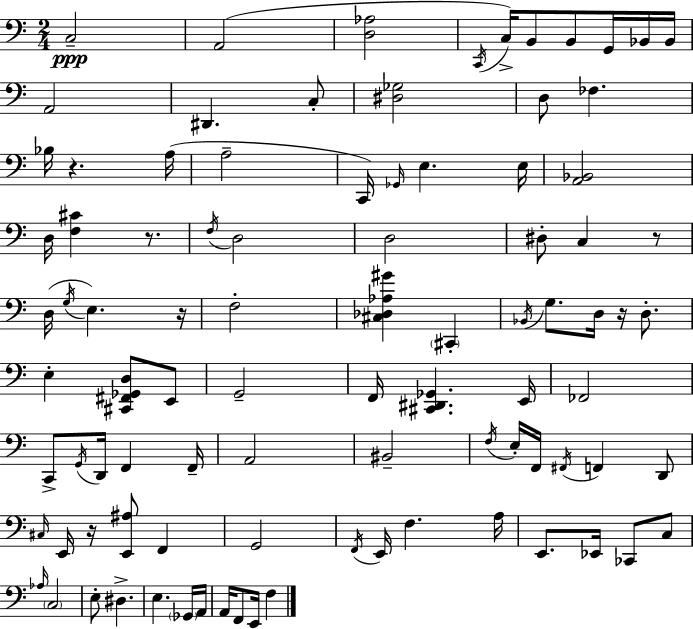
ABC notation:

X:1
T:
M:2/4
L:1/8
K:Am clef=bass
!ppp!!tenuto!C,4 | (A,,4 | [D,_A,]4 | {/C,,/2} !accent!C,/2) B,, B,, G,,/2 _B,,/2 _B,,/2 |
A,,4 | ^D,,3 .C, | [^D,_G,]4 | D, _F,3 |
_B,/2 z3 (A,/2 | !tenuto!A,4 | C,,/2) {_G,,/2} E,3 E,/2 | [A,,_B,,]4 |
D,/2 [F,^C]2 z3/2 | {/F,/2} D,4 | D,4 | .^D, C,2 z |
(D,/2 {/G,/2} E,3) z/2 | .F,4 | [^C,_D,_A,^G]2 .^C,,2 | {/_B,,/2} G,3/2 D,/2 z/2 .D,3/2 |
.E,2 [^C,,^F,,_G,,D,] E,, | !tenuto!G,,4 | F,,/2 [^C,,^D,,_G,,]3 E,,/2 | _F,,4 |
!accent!C,, {/G,,/2} D,,/2 F,,2 !tenuto!F,,/2 | A,,4 | !tenuto!^B,,4 | {/F,/2} .E,/2 F,,/2 {/^F,,/2} =F,,2 D,, |
{^C,/2} E,,/2 z/2 [E,,^A,] F,,2 | G,,4 | {/F,,/2} E,,/2 F,3 A,/2 | E,,3/2 _E,,/2 _C,, =C, |
{_A,/2} C,4 | .E, !accent!^D,3 | E,3 _G,,/2 A,,/2 | A,,/2 F,, E,,/2 F,2 |]